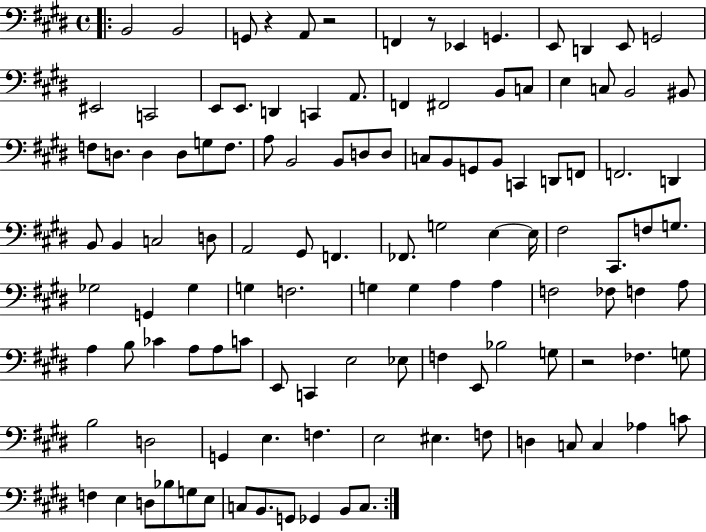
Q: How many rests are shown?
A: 4